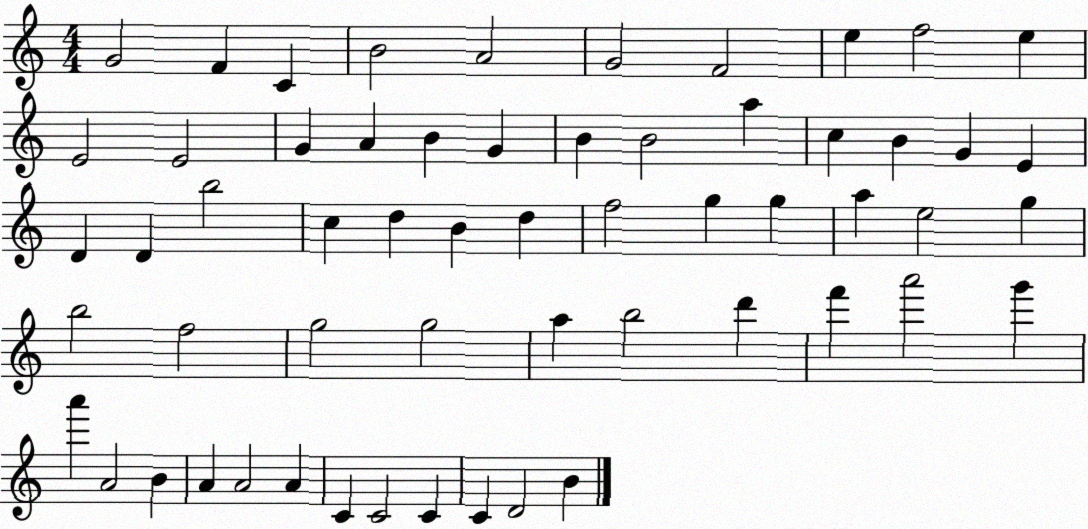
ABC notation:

X:1
T:
M:4/4
L:1/8
K:C
G4 F2 C2 | B4 A4 | G4 F4 | e2 f4 e2 |
E4 E4 | G2 A2 B2 G2 | B2 B4 a2 | c2 B2 G2 E2 |
D2 D2 b4 | c2 d2 B2 d2 | f4 g2 g2 | a2 e4 g2 |
b4 f4 | g4 g4 | a2 b4 d'2 | f'2 a'4 g'2 |
a'2 A4 B2 | A2 A4 A2 | C2 C4 C2 | C2 D4 B2 |]